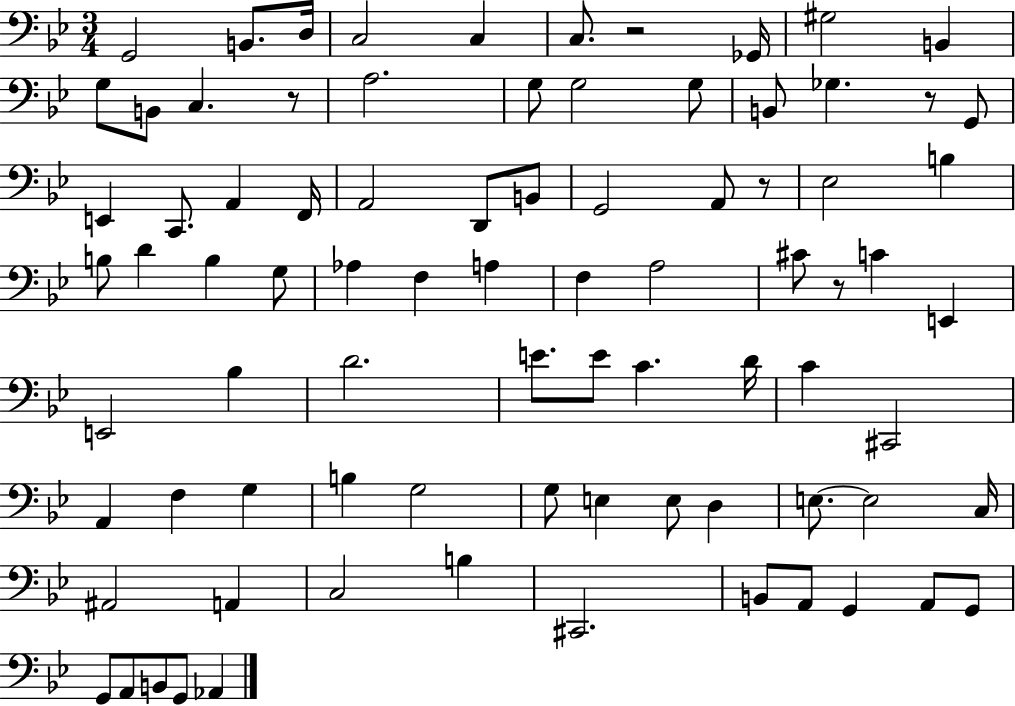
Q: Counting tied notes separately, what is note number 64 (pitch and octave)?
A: A#2